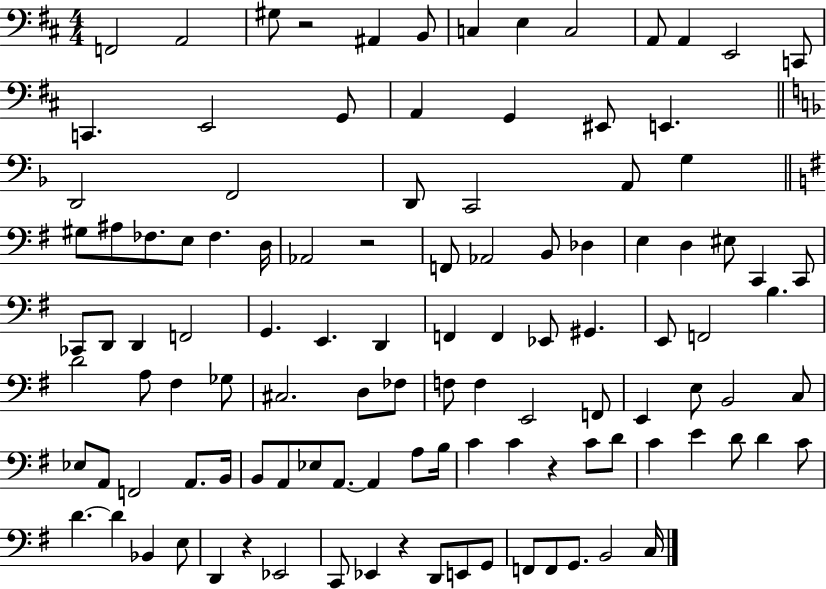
F2/h A2/h G#3/e R/h A#2/q B2/e C3/q E3/q C3/h A2/e A2/q E2/h C2/e C2/q. E2/h G2/e A2/q G2/q E#2/e E2/q. D2/h F2/h D2/e C2/h A2/e G3/q G#3/e A#3/e Fb3/e. E3/e Fb3/q. D3/s Ab2/h R/h F2/e Ab2/h B2/e Db3/q E3/q D3/q E#3/e C2/q C2/e Cb2/e D2/e D2/q F2/h G2/q. E2/q. D2/q F2/q F2/q Eb2/e G#2/q. E2/e F2/h B3/q. D4/h A3/e F#3/q Gb3/e C#3/h. D3/e Fb3/e F3/e F3/q E2/h F2/e E2/q E3/e B2/h C3/e Eb3/e A2/e F2/h A2/e. B2/s B2/e A2/e Eb3/e A2/e. A2/q A3/e B3/s C4/q C4/q R/q C4/e D4/e C4/q E4/q D4/e D4/q C4/e D4/q. D4/q Bb2/q E3/e D2/q R/q Eb2/h C2/e Eb2/q R/q D2/e E2/e G2/e F2/e F2/e G2/e. B2/h C3/s